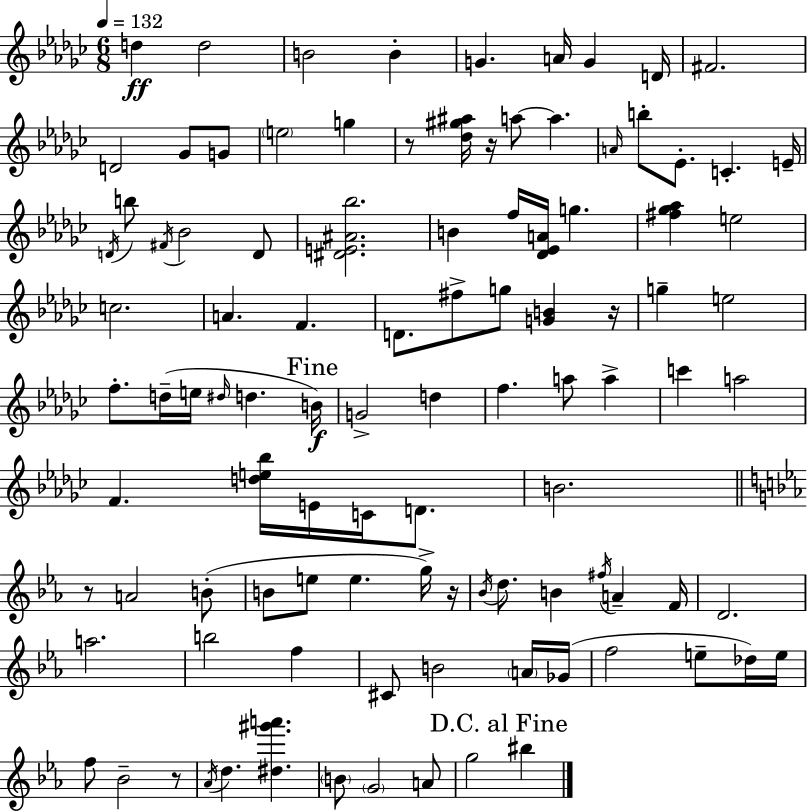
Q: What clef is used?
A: treble